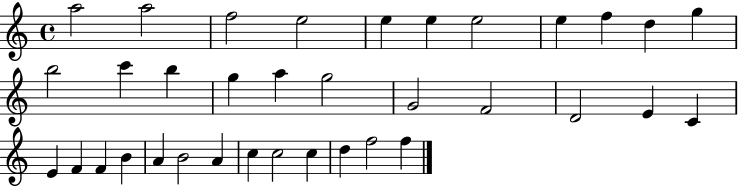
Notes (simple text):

A5/h A5/h F5/h E5/h E5/q E5/q E5/h E5/q F5/q D5/q G5/q B5/h C6/q B5/q G5/q A5/q G5/h G4/h F4/h D4/h E4/q C4/q E4/q F4/q F4/q B4/q A4/q B4/h A4/q C5/q C5/h C5/q D5/q F5/h F5/q